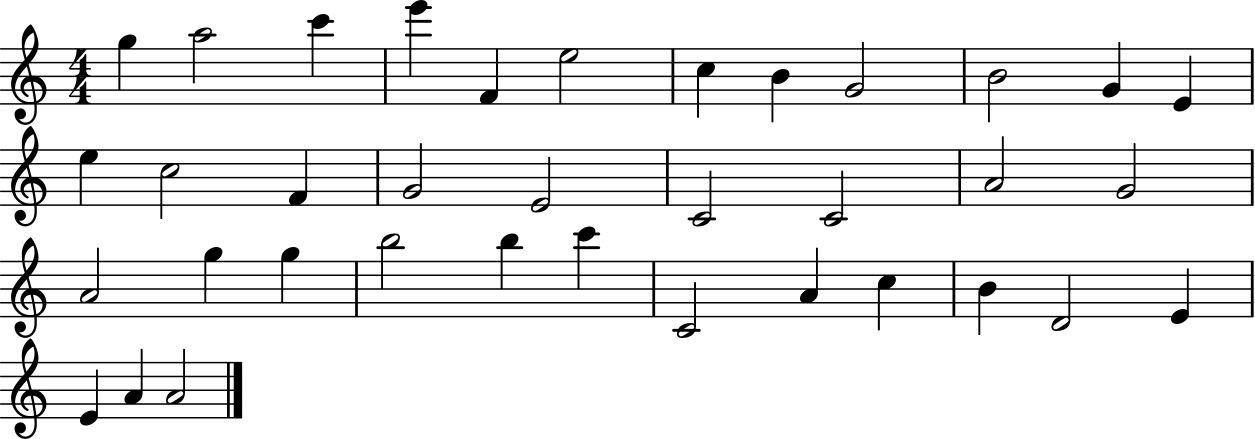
{
  \clef treble
  \numericTimeSignature
  \time 4/4
  \key c \major
  g''4 a''2 c'''4 | e'''4 f'4 e''2 | c''4 b'4 g'2 | b'2 g'4 e'4 | \break e''4 c''2 f'4 | g'2 e'2 | c'2 c'2 | a'2 g'2 | \break a'2 g''4 g''4 | b''2 b''4 c'''4 | c'2 a'4 c''4 | b'4 d'2 e'4 | \break e'4 a'4 a'2 | \bar "|."
}